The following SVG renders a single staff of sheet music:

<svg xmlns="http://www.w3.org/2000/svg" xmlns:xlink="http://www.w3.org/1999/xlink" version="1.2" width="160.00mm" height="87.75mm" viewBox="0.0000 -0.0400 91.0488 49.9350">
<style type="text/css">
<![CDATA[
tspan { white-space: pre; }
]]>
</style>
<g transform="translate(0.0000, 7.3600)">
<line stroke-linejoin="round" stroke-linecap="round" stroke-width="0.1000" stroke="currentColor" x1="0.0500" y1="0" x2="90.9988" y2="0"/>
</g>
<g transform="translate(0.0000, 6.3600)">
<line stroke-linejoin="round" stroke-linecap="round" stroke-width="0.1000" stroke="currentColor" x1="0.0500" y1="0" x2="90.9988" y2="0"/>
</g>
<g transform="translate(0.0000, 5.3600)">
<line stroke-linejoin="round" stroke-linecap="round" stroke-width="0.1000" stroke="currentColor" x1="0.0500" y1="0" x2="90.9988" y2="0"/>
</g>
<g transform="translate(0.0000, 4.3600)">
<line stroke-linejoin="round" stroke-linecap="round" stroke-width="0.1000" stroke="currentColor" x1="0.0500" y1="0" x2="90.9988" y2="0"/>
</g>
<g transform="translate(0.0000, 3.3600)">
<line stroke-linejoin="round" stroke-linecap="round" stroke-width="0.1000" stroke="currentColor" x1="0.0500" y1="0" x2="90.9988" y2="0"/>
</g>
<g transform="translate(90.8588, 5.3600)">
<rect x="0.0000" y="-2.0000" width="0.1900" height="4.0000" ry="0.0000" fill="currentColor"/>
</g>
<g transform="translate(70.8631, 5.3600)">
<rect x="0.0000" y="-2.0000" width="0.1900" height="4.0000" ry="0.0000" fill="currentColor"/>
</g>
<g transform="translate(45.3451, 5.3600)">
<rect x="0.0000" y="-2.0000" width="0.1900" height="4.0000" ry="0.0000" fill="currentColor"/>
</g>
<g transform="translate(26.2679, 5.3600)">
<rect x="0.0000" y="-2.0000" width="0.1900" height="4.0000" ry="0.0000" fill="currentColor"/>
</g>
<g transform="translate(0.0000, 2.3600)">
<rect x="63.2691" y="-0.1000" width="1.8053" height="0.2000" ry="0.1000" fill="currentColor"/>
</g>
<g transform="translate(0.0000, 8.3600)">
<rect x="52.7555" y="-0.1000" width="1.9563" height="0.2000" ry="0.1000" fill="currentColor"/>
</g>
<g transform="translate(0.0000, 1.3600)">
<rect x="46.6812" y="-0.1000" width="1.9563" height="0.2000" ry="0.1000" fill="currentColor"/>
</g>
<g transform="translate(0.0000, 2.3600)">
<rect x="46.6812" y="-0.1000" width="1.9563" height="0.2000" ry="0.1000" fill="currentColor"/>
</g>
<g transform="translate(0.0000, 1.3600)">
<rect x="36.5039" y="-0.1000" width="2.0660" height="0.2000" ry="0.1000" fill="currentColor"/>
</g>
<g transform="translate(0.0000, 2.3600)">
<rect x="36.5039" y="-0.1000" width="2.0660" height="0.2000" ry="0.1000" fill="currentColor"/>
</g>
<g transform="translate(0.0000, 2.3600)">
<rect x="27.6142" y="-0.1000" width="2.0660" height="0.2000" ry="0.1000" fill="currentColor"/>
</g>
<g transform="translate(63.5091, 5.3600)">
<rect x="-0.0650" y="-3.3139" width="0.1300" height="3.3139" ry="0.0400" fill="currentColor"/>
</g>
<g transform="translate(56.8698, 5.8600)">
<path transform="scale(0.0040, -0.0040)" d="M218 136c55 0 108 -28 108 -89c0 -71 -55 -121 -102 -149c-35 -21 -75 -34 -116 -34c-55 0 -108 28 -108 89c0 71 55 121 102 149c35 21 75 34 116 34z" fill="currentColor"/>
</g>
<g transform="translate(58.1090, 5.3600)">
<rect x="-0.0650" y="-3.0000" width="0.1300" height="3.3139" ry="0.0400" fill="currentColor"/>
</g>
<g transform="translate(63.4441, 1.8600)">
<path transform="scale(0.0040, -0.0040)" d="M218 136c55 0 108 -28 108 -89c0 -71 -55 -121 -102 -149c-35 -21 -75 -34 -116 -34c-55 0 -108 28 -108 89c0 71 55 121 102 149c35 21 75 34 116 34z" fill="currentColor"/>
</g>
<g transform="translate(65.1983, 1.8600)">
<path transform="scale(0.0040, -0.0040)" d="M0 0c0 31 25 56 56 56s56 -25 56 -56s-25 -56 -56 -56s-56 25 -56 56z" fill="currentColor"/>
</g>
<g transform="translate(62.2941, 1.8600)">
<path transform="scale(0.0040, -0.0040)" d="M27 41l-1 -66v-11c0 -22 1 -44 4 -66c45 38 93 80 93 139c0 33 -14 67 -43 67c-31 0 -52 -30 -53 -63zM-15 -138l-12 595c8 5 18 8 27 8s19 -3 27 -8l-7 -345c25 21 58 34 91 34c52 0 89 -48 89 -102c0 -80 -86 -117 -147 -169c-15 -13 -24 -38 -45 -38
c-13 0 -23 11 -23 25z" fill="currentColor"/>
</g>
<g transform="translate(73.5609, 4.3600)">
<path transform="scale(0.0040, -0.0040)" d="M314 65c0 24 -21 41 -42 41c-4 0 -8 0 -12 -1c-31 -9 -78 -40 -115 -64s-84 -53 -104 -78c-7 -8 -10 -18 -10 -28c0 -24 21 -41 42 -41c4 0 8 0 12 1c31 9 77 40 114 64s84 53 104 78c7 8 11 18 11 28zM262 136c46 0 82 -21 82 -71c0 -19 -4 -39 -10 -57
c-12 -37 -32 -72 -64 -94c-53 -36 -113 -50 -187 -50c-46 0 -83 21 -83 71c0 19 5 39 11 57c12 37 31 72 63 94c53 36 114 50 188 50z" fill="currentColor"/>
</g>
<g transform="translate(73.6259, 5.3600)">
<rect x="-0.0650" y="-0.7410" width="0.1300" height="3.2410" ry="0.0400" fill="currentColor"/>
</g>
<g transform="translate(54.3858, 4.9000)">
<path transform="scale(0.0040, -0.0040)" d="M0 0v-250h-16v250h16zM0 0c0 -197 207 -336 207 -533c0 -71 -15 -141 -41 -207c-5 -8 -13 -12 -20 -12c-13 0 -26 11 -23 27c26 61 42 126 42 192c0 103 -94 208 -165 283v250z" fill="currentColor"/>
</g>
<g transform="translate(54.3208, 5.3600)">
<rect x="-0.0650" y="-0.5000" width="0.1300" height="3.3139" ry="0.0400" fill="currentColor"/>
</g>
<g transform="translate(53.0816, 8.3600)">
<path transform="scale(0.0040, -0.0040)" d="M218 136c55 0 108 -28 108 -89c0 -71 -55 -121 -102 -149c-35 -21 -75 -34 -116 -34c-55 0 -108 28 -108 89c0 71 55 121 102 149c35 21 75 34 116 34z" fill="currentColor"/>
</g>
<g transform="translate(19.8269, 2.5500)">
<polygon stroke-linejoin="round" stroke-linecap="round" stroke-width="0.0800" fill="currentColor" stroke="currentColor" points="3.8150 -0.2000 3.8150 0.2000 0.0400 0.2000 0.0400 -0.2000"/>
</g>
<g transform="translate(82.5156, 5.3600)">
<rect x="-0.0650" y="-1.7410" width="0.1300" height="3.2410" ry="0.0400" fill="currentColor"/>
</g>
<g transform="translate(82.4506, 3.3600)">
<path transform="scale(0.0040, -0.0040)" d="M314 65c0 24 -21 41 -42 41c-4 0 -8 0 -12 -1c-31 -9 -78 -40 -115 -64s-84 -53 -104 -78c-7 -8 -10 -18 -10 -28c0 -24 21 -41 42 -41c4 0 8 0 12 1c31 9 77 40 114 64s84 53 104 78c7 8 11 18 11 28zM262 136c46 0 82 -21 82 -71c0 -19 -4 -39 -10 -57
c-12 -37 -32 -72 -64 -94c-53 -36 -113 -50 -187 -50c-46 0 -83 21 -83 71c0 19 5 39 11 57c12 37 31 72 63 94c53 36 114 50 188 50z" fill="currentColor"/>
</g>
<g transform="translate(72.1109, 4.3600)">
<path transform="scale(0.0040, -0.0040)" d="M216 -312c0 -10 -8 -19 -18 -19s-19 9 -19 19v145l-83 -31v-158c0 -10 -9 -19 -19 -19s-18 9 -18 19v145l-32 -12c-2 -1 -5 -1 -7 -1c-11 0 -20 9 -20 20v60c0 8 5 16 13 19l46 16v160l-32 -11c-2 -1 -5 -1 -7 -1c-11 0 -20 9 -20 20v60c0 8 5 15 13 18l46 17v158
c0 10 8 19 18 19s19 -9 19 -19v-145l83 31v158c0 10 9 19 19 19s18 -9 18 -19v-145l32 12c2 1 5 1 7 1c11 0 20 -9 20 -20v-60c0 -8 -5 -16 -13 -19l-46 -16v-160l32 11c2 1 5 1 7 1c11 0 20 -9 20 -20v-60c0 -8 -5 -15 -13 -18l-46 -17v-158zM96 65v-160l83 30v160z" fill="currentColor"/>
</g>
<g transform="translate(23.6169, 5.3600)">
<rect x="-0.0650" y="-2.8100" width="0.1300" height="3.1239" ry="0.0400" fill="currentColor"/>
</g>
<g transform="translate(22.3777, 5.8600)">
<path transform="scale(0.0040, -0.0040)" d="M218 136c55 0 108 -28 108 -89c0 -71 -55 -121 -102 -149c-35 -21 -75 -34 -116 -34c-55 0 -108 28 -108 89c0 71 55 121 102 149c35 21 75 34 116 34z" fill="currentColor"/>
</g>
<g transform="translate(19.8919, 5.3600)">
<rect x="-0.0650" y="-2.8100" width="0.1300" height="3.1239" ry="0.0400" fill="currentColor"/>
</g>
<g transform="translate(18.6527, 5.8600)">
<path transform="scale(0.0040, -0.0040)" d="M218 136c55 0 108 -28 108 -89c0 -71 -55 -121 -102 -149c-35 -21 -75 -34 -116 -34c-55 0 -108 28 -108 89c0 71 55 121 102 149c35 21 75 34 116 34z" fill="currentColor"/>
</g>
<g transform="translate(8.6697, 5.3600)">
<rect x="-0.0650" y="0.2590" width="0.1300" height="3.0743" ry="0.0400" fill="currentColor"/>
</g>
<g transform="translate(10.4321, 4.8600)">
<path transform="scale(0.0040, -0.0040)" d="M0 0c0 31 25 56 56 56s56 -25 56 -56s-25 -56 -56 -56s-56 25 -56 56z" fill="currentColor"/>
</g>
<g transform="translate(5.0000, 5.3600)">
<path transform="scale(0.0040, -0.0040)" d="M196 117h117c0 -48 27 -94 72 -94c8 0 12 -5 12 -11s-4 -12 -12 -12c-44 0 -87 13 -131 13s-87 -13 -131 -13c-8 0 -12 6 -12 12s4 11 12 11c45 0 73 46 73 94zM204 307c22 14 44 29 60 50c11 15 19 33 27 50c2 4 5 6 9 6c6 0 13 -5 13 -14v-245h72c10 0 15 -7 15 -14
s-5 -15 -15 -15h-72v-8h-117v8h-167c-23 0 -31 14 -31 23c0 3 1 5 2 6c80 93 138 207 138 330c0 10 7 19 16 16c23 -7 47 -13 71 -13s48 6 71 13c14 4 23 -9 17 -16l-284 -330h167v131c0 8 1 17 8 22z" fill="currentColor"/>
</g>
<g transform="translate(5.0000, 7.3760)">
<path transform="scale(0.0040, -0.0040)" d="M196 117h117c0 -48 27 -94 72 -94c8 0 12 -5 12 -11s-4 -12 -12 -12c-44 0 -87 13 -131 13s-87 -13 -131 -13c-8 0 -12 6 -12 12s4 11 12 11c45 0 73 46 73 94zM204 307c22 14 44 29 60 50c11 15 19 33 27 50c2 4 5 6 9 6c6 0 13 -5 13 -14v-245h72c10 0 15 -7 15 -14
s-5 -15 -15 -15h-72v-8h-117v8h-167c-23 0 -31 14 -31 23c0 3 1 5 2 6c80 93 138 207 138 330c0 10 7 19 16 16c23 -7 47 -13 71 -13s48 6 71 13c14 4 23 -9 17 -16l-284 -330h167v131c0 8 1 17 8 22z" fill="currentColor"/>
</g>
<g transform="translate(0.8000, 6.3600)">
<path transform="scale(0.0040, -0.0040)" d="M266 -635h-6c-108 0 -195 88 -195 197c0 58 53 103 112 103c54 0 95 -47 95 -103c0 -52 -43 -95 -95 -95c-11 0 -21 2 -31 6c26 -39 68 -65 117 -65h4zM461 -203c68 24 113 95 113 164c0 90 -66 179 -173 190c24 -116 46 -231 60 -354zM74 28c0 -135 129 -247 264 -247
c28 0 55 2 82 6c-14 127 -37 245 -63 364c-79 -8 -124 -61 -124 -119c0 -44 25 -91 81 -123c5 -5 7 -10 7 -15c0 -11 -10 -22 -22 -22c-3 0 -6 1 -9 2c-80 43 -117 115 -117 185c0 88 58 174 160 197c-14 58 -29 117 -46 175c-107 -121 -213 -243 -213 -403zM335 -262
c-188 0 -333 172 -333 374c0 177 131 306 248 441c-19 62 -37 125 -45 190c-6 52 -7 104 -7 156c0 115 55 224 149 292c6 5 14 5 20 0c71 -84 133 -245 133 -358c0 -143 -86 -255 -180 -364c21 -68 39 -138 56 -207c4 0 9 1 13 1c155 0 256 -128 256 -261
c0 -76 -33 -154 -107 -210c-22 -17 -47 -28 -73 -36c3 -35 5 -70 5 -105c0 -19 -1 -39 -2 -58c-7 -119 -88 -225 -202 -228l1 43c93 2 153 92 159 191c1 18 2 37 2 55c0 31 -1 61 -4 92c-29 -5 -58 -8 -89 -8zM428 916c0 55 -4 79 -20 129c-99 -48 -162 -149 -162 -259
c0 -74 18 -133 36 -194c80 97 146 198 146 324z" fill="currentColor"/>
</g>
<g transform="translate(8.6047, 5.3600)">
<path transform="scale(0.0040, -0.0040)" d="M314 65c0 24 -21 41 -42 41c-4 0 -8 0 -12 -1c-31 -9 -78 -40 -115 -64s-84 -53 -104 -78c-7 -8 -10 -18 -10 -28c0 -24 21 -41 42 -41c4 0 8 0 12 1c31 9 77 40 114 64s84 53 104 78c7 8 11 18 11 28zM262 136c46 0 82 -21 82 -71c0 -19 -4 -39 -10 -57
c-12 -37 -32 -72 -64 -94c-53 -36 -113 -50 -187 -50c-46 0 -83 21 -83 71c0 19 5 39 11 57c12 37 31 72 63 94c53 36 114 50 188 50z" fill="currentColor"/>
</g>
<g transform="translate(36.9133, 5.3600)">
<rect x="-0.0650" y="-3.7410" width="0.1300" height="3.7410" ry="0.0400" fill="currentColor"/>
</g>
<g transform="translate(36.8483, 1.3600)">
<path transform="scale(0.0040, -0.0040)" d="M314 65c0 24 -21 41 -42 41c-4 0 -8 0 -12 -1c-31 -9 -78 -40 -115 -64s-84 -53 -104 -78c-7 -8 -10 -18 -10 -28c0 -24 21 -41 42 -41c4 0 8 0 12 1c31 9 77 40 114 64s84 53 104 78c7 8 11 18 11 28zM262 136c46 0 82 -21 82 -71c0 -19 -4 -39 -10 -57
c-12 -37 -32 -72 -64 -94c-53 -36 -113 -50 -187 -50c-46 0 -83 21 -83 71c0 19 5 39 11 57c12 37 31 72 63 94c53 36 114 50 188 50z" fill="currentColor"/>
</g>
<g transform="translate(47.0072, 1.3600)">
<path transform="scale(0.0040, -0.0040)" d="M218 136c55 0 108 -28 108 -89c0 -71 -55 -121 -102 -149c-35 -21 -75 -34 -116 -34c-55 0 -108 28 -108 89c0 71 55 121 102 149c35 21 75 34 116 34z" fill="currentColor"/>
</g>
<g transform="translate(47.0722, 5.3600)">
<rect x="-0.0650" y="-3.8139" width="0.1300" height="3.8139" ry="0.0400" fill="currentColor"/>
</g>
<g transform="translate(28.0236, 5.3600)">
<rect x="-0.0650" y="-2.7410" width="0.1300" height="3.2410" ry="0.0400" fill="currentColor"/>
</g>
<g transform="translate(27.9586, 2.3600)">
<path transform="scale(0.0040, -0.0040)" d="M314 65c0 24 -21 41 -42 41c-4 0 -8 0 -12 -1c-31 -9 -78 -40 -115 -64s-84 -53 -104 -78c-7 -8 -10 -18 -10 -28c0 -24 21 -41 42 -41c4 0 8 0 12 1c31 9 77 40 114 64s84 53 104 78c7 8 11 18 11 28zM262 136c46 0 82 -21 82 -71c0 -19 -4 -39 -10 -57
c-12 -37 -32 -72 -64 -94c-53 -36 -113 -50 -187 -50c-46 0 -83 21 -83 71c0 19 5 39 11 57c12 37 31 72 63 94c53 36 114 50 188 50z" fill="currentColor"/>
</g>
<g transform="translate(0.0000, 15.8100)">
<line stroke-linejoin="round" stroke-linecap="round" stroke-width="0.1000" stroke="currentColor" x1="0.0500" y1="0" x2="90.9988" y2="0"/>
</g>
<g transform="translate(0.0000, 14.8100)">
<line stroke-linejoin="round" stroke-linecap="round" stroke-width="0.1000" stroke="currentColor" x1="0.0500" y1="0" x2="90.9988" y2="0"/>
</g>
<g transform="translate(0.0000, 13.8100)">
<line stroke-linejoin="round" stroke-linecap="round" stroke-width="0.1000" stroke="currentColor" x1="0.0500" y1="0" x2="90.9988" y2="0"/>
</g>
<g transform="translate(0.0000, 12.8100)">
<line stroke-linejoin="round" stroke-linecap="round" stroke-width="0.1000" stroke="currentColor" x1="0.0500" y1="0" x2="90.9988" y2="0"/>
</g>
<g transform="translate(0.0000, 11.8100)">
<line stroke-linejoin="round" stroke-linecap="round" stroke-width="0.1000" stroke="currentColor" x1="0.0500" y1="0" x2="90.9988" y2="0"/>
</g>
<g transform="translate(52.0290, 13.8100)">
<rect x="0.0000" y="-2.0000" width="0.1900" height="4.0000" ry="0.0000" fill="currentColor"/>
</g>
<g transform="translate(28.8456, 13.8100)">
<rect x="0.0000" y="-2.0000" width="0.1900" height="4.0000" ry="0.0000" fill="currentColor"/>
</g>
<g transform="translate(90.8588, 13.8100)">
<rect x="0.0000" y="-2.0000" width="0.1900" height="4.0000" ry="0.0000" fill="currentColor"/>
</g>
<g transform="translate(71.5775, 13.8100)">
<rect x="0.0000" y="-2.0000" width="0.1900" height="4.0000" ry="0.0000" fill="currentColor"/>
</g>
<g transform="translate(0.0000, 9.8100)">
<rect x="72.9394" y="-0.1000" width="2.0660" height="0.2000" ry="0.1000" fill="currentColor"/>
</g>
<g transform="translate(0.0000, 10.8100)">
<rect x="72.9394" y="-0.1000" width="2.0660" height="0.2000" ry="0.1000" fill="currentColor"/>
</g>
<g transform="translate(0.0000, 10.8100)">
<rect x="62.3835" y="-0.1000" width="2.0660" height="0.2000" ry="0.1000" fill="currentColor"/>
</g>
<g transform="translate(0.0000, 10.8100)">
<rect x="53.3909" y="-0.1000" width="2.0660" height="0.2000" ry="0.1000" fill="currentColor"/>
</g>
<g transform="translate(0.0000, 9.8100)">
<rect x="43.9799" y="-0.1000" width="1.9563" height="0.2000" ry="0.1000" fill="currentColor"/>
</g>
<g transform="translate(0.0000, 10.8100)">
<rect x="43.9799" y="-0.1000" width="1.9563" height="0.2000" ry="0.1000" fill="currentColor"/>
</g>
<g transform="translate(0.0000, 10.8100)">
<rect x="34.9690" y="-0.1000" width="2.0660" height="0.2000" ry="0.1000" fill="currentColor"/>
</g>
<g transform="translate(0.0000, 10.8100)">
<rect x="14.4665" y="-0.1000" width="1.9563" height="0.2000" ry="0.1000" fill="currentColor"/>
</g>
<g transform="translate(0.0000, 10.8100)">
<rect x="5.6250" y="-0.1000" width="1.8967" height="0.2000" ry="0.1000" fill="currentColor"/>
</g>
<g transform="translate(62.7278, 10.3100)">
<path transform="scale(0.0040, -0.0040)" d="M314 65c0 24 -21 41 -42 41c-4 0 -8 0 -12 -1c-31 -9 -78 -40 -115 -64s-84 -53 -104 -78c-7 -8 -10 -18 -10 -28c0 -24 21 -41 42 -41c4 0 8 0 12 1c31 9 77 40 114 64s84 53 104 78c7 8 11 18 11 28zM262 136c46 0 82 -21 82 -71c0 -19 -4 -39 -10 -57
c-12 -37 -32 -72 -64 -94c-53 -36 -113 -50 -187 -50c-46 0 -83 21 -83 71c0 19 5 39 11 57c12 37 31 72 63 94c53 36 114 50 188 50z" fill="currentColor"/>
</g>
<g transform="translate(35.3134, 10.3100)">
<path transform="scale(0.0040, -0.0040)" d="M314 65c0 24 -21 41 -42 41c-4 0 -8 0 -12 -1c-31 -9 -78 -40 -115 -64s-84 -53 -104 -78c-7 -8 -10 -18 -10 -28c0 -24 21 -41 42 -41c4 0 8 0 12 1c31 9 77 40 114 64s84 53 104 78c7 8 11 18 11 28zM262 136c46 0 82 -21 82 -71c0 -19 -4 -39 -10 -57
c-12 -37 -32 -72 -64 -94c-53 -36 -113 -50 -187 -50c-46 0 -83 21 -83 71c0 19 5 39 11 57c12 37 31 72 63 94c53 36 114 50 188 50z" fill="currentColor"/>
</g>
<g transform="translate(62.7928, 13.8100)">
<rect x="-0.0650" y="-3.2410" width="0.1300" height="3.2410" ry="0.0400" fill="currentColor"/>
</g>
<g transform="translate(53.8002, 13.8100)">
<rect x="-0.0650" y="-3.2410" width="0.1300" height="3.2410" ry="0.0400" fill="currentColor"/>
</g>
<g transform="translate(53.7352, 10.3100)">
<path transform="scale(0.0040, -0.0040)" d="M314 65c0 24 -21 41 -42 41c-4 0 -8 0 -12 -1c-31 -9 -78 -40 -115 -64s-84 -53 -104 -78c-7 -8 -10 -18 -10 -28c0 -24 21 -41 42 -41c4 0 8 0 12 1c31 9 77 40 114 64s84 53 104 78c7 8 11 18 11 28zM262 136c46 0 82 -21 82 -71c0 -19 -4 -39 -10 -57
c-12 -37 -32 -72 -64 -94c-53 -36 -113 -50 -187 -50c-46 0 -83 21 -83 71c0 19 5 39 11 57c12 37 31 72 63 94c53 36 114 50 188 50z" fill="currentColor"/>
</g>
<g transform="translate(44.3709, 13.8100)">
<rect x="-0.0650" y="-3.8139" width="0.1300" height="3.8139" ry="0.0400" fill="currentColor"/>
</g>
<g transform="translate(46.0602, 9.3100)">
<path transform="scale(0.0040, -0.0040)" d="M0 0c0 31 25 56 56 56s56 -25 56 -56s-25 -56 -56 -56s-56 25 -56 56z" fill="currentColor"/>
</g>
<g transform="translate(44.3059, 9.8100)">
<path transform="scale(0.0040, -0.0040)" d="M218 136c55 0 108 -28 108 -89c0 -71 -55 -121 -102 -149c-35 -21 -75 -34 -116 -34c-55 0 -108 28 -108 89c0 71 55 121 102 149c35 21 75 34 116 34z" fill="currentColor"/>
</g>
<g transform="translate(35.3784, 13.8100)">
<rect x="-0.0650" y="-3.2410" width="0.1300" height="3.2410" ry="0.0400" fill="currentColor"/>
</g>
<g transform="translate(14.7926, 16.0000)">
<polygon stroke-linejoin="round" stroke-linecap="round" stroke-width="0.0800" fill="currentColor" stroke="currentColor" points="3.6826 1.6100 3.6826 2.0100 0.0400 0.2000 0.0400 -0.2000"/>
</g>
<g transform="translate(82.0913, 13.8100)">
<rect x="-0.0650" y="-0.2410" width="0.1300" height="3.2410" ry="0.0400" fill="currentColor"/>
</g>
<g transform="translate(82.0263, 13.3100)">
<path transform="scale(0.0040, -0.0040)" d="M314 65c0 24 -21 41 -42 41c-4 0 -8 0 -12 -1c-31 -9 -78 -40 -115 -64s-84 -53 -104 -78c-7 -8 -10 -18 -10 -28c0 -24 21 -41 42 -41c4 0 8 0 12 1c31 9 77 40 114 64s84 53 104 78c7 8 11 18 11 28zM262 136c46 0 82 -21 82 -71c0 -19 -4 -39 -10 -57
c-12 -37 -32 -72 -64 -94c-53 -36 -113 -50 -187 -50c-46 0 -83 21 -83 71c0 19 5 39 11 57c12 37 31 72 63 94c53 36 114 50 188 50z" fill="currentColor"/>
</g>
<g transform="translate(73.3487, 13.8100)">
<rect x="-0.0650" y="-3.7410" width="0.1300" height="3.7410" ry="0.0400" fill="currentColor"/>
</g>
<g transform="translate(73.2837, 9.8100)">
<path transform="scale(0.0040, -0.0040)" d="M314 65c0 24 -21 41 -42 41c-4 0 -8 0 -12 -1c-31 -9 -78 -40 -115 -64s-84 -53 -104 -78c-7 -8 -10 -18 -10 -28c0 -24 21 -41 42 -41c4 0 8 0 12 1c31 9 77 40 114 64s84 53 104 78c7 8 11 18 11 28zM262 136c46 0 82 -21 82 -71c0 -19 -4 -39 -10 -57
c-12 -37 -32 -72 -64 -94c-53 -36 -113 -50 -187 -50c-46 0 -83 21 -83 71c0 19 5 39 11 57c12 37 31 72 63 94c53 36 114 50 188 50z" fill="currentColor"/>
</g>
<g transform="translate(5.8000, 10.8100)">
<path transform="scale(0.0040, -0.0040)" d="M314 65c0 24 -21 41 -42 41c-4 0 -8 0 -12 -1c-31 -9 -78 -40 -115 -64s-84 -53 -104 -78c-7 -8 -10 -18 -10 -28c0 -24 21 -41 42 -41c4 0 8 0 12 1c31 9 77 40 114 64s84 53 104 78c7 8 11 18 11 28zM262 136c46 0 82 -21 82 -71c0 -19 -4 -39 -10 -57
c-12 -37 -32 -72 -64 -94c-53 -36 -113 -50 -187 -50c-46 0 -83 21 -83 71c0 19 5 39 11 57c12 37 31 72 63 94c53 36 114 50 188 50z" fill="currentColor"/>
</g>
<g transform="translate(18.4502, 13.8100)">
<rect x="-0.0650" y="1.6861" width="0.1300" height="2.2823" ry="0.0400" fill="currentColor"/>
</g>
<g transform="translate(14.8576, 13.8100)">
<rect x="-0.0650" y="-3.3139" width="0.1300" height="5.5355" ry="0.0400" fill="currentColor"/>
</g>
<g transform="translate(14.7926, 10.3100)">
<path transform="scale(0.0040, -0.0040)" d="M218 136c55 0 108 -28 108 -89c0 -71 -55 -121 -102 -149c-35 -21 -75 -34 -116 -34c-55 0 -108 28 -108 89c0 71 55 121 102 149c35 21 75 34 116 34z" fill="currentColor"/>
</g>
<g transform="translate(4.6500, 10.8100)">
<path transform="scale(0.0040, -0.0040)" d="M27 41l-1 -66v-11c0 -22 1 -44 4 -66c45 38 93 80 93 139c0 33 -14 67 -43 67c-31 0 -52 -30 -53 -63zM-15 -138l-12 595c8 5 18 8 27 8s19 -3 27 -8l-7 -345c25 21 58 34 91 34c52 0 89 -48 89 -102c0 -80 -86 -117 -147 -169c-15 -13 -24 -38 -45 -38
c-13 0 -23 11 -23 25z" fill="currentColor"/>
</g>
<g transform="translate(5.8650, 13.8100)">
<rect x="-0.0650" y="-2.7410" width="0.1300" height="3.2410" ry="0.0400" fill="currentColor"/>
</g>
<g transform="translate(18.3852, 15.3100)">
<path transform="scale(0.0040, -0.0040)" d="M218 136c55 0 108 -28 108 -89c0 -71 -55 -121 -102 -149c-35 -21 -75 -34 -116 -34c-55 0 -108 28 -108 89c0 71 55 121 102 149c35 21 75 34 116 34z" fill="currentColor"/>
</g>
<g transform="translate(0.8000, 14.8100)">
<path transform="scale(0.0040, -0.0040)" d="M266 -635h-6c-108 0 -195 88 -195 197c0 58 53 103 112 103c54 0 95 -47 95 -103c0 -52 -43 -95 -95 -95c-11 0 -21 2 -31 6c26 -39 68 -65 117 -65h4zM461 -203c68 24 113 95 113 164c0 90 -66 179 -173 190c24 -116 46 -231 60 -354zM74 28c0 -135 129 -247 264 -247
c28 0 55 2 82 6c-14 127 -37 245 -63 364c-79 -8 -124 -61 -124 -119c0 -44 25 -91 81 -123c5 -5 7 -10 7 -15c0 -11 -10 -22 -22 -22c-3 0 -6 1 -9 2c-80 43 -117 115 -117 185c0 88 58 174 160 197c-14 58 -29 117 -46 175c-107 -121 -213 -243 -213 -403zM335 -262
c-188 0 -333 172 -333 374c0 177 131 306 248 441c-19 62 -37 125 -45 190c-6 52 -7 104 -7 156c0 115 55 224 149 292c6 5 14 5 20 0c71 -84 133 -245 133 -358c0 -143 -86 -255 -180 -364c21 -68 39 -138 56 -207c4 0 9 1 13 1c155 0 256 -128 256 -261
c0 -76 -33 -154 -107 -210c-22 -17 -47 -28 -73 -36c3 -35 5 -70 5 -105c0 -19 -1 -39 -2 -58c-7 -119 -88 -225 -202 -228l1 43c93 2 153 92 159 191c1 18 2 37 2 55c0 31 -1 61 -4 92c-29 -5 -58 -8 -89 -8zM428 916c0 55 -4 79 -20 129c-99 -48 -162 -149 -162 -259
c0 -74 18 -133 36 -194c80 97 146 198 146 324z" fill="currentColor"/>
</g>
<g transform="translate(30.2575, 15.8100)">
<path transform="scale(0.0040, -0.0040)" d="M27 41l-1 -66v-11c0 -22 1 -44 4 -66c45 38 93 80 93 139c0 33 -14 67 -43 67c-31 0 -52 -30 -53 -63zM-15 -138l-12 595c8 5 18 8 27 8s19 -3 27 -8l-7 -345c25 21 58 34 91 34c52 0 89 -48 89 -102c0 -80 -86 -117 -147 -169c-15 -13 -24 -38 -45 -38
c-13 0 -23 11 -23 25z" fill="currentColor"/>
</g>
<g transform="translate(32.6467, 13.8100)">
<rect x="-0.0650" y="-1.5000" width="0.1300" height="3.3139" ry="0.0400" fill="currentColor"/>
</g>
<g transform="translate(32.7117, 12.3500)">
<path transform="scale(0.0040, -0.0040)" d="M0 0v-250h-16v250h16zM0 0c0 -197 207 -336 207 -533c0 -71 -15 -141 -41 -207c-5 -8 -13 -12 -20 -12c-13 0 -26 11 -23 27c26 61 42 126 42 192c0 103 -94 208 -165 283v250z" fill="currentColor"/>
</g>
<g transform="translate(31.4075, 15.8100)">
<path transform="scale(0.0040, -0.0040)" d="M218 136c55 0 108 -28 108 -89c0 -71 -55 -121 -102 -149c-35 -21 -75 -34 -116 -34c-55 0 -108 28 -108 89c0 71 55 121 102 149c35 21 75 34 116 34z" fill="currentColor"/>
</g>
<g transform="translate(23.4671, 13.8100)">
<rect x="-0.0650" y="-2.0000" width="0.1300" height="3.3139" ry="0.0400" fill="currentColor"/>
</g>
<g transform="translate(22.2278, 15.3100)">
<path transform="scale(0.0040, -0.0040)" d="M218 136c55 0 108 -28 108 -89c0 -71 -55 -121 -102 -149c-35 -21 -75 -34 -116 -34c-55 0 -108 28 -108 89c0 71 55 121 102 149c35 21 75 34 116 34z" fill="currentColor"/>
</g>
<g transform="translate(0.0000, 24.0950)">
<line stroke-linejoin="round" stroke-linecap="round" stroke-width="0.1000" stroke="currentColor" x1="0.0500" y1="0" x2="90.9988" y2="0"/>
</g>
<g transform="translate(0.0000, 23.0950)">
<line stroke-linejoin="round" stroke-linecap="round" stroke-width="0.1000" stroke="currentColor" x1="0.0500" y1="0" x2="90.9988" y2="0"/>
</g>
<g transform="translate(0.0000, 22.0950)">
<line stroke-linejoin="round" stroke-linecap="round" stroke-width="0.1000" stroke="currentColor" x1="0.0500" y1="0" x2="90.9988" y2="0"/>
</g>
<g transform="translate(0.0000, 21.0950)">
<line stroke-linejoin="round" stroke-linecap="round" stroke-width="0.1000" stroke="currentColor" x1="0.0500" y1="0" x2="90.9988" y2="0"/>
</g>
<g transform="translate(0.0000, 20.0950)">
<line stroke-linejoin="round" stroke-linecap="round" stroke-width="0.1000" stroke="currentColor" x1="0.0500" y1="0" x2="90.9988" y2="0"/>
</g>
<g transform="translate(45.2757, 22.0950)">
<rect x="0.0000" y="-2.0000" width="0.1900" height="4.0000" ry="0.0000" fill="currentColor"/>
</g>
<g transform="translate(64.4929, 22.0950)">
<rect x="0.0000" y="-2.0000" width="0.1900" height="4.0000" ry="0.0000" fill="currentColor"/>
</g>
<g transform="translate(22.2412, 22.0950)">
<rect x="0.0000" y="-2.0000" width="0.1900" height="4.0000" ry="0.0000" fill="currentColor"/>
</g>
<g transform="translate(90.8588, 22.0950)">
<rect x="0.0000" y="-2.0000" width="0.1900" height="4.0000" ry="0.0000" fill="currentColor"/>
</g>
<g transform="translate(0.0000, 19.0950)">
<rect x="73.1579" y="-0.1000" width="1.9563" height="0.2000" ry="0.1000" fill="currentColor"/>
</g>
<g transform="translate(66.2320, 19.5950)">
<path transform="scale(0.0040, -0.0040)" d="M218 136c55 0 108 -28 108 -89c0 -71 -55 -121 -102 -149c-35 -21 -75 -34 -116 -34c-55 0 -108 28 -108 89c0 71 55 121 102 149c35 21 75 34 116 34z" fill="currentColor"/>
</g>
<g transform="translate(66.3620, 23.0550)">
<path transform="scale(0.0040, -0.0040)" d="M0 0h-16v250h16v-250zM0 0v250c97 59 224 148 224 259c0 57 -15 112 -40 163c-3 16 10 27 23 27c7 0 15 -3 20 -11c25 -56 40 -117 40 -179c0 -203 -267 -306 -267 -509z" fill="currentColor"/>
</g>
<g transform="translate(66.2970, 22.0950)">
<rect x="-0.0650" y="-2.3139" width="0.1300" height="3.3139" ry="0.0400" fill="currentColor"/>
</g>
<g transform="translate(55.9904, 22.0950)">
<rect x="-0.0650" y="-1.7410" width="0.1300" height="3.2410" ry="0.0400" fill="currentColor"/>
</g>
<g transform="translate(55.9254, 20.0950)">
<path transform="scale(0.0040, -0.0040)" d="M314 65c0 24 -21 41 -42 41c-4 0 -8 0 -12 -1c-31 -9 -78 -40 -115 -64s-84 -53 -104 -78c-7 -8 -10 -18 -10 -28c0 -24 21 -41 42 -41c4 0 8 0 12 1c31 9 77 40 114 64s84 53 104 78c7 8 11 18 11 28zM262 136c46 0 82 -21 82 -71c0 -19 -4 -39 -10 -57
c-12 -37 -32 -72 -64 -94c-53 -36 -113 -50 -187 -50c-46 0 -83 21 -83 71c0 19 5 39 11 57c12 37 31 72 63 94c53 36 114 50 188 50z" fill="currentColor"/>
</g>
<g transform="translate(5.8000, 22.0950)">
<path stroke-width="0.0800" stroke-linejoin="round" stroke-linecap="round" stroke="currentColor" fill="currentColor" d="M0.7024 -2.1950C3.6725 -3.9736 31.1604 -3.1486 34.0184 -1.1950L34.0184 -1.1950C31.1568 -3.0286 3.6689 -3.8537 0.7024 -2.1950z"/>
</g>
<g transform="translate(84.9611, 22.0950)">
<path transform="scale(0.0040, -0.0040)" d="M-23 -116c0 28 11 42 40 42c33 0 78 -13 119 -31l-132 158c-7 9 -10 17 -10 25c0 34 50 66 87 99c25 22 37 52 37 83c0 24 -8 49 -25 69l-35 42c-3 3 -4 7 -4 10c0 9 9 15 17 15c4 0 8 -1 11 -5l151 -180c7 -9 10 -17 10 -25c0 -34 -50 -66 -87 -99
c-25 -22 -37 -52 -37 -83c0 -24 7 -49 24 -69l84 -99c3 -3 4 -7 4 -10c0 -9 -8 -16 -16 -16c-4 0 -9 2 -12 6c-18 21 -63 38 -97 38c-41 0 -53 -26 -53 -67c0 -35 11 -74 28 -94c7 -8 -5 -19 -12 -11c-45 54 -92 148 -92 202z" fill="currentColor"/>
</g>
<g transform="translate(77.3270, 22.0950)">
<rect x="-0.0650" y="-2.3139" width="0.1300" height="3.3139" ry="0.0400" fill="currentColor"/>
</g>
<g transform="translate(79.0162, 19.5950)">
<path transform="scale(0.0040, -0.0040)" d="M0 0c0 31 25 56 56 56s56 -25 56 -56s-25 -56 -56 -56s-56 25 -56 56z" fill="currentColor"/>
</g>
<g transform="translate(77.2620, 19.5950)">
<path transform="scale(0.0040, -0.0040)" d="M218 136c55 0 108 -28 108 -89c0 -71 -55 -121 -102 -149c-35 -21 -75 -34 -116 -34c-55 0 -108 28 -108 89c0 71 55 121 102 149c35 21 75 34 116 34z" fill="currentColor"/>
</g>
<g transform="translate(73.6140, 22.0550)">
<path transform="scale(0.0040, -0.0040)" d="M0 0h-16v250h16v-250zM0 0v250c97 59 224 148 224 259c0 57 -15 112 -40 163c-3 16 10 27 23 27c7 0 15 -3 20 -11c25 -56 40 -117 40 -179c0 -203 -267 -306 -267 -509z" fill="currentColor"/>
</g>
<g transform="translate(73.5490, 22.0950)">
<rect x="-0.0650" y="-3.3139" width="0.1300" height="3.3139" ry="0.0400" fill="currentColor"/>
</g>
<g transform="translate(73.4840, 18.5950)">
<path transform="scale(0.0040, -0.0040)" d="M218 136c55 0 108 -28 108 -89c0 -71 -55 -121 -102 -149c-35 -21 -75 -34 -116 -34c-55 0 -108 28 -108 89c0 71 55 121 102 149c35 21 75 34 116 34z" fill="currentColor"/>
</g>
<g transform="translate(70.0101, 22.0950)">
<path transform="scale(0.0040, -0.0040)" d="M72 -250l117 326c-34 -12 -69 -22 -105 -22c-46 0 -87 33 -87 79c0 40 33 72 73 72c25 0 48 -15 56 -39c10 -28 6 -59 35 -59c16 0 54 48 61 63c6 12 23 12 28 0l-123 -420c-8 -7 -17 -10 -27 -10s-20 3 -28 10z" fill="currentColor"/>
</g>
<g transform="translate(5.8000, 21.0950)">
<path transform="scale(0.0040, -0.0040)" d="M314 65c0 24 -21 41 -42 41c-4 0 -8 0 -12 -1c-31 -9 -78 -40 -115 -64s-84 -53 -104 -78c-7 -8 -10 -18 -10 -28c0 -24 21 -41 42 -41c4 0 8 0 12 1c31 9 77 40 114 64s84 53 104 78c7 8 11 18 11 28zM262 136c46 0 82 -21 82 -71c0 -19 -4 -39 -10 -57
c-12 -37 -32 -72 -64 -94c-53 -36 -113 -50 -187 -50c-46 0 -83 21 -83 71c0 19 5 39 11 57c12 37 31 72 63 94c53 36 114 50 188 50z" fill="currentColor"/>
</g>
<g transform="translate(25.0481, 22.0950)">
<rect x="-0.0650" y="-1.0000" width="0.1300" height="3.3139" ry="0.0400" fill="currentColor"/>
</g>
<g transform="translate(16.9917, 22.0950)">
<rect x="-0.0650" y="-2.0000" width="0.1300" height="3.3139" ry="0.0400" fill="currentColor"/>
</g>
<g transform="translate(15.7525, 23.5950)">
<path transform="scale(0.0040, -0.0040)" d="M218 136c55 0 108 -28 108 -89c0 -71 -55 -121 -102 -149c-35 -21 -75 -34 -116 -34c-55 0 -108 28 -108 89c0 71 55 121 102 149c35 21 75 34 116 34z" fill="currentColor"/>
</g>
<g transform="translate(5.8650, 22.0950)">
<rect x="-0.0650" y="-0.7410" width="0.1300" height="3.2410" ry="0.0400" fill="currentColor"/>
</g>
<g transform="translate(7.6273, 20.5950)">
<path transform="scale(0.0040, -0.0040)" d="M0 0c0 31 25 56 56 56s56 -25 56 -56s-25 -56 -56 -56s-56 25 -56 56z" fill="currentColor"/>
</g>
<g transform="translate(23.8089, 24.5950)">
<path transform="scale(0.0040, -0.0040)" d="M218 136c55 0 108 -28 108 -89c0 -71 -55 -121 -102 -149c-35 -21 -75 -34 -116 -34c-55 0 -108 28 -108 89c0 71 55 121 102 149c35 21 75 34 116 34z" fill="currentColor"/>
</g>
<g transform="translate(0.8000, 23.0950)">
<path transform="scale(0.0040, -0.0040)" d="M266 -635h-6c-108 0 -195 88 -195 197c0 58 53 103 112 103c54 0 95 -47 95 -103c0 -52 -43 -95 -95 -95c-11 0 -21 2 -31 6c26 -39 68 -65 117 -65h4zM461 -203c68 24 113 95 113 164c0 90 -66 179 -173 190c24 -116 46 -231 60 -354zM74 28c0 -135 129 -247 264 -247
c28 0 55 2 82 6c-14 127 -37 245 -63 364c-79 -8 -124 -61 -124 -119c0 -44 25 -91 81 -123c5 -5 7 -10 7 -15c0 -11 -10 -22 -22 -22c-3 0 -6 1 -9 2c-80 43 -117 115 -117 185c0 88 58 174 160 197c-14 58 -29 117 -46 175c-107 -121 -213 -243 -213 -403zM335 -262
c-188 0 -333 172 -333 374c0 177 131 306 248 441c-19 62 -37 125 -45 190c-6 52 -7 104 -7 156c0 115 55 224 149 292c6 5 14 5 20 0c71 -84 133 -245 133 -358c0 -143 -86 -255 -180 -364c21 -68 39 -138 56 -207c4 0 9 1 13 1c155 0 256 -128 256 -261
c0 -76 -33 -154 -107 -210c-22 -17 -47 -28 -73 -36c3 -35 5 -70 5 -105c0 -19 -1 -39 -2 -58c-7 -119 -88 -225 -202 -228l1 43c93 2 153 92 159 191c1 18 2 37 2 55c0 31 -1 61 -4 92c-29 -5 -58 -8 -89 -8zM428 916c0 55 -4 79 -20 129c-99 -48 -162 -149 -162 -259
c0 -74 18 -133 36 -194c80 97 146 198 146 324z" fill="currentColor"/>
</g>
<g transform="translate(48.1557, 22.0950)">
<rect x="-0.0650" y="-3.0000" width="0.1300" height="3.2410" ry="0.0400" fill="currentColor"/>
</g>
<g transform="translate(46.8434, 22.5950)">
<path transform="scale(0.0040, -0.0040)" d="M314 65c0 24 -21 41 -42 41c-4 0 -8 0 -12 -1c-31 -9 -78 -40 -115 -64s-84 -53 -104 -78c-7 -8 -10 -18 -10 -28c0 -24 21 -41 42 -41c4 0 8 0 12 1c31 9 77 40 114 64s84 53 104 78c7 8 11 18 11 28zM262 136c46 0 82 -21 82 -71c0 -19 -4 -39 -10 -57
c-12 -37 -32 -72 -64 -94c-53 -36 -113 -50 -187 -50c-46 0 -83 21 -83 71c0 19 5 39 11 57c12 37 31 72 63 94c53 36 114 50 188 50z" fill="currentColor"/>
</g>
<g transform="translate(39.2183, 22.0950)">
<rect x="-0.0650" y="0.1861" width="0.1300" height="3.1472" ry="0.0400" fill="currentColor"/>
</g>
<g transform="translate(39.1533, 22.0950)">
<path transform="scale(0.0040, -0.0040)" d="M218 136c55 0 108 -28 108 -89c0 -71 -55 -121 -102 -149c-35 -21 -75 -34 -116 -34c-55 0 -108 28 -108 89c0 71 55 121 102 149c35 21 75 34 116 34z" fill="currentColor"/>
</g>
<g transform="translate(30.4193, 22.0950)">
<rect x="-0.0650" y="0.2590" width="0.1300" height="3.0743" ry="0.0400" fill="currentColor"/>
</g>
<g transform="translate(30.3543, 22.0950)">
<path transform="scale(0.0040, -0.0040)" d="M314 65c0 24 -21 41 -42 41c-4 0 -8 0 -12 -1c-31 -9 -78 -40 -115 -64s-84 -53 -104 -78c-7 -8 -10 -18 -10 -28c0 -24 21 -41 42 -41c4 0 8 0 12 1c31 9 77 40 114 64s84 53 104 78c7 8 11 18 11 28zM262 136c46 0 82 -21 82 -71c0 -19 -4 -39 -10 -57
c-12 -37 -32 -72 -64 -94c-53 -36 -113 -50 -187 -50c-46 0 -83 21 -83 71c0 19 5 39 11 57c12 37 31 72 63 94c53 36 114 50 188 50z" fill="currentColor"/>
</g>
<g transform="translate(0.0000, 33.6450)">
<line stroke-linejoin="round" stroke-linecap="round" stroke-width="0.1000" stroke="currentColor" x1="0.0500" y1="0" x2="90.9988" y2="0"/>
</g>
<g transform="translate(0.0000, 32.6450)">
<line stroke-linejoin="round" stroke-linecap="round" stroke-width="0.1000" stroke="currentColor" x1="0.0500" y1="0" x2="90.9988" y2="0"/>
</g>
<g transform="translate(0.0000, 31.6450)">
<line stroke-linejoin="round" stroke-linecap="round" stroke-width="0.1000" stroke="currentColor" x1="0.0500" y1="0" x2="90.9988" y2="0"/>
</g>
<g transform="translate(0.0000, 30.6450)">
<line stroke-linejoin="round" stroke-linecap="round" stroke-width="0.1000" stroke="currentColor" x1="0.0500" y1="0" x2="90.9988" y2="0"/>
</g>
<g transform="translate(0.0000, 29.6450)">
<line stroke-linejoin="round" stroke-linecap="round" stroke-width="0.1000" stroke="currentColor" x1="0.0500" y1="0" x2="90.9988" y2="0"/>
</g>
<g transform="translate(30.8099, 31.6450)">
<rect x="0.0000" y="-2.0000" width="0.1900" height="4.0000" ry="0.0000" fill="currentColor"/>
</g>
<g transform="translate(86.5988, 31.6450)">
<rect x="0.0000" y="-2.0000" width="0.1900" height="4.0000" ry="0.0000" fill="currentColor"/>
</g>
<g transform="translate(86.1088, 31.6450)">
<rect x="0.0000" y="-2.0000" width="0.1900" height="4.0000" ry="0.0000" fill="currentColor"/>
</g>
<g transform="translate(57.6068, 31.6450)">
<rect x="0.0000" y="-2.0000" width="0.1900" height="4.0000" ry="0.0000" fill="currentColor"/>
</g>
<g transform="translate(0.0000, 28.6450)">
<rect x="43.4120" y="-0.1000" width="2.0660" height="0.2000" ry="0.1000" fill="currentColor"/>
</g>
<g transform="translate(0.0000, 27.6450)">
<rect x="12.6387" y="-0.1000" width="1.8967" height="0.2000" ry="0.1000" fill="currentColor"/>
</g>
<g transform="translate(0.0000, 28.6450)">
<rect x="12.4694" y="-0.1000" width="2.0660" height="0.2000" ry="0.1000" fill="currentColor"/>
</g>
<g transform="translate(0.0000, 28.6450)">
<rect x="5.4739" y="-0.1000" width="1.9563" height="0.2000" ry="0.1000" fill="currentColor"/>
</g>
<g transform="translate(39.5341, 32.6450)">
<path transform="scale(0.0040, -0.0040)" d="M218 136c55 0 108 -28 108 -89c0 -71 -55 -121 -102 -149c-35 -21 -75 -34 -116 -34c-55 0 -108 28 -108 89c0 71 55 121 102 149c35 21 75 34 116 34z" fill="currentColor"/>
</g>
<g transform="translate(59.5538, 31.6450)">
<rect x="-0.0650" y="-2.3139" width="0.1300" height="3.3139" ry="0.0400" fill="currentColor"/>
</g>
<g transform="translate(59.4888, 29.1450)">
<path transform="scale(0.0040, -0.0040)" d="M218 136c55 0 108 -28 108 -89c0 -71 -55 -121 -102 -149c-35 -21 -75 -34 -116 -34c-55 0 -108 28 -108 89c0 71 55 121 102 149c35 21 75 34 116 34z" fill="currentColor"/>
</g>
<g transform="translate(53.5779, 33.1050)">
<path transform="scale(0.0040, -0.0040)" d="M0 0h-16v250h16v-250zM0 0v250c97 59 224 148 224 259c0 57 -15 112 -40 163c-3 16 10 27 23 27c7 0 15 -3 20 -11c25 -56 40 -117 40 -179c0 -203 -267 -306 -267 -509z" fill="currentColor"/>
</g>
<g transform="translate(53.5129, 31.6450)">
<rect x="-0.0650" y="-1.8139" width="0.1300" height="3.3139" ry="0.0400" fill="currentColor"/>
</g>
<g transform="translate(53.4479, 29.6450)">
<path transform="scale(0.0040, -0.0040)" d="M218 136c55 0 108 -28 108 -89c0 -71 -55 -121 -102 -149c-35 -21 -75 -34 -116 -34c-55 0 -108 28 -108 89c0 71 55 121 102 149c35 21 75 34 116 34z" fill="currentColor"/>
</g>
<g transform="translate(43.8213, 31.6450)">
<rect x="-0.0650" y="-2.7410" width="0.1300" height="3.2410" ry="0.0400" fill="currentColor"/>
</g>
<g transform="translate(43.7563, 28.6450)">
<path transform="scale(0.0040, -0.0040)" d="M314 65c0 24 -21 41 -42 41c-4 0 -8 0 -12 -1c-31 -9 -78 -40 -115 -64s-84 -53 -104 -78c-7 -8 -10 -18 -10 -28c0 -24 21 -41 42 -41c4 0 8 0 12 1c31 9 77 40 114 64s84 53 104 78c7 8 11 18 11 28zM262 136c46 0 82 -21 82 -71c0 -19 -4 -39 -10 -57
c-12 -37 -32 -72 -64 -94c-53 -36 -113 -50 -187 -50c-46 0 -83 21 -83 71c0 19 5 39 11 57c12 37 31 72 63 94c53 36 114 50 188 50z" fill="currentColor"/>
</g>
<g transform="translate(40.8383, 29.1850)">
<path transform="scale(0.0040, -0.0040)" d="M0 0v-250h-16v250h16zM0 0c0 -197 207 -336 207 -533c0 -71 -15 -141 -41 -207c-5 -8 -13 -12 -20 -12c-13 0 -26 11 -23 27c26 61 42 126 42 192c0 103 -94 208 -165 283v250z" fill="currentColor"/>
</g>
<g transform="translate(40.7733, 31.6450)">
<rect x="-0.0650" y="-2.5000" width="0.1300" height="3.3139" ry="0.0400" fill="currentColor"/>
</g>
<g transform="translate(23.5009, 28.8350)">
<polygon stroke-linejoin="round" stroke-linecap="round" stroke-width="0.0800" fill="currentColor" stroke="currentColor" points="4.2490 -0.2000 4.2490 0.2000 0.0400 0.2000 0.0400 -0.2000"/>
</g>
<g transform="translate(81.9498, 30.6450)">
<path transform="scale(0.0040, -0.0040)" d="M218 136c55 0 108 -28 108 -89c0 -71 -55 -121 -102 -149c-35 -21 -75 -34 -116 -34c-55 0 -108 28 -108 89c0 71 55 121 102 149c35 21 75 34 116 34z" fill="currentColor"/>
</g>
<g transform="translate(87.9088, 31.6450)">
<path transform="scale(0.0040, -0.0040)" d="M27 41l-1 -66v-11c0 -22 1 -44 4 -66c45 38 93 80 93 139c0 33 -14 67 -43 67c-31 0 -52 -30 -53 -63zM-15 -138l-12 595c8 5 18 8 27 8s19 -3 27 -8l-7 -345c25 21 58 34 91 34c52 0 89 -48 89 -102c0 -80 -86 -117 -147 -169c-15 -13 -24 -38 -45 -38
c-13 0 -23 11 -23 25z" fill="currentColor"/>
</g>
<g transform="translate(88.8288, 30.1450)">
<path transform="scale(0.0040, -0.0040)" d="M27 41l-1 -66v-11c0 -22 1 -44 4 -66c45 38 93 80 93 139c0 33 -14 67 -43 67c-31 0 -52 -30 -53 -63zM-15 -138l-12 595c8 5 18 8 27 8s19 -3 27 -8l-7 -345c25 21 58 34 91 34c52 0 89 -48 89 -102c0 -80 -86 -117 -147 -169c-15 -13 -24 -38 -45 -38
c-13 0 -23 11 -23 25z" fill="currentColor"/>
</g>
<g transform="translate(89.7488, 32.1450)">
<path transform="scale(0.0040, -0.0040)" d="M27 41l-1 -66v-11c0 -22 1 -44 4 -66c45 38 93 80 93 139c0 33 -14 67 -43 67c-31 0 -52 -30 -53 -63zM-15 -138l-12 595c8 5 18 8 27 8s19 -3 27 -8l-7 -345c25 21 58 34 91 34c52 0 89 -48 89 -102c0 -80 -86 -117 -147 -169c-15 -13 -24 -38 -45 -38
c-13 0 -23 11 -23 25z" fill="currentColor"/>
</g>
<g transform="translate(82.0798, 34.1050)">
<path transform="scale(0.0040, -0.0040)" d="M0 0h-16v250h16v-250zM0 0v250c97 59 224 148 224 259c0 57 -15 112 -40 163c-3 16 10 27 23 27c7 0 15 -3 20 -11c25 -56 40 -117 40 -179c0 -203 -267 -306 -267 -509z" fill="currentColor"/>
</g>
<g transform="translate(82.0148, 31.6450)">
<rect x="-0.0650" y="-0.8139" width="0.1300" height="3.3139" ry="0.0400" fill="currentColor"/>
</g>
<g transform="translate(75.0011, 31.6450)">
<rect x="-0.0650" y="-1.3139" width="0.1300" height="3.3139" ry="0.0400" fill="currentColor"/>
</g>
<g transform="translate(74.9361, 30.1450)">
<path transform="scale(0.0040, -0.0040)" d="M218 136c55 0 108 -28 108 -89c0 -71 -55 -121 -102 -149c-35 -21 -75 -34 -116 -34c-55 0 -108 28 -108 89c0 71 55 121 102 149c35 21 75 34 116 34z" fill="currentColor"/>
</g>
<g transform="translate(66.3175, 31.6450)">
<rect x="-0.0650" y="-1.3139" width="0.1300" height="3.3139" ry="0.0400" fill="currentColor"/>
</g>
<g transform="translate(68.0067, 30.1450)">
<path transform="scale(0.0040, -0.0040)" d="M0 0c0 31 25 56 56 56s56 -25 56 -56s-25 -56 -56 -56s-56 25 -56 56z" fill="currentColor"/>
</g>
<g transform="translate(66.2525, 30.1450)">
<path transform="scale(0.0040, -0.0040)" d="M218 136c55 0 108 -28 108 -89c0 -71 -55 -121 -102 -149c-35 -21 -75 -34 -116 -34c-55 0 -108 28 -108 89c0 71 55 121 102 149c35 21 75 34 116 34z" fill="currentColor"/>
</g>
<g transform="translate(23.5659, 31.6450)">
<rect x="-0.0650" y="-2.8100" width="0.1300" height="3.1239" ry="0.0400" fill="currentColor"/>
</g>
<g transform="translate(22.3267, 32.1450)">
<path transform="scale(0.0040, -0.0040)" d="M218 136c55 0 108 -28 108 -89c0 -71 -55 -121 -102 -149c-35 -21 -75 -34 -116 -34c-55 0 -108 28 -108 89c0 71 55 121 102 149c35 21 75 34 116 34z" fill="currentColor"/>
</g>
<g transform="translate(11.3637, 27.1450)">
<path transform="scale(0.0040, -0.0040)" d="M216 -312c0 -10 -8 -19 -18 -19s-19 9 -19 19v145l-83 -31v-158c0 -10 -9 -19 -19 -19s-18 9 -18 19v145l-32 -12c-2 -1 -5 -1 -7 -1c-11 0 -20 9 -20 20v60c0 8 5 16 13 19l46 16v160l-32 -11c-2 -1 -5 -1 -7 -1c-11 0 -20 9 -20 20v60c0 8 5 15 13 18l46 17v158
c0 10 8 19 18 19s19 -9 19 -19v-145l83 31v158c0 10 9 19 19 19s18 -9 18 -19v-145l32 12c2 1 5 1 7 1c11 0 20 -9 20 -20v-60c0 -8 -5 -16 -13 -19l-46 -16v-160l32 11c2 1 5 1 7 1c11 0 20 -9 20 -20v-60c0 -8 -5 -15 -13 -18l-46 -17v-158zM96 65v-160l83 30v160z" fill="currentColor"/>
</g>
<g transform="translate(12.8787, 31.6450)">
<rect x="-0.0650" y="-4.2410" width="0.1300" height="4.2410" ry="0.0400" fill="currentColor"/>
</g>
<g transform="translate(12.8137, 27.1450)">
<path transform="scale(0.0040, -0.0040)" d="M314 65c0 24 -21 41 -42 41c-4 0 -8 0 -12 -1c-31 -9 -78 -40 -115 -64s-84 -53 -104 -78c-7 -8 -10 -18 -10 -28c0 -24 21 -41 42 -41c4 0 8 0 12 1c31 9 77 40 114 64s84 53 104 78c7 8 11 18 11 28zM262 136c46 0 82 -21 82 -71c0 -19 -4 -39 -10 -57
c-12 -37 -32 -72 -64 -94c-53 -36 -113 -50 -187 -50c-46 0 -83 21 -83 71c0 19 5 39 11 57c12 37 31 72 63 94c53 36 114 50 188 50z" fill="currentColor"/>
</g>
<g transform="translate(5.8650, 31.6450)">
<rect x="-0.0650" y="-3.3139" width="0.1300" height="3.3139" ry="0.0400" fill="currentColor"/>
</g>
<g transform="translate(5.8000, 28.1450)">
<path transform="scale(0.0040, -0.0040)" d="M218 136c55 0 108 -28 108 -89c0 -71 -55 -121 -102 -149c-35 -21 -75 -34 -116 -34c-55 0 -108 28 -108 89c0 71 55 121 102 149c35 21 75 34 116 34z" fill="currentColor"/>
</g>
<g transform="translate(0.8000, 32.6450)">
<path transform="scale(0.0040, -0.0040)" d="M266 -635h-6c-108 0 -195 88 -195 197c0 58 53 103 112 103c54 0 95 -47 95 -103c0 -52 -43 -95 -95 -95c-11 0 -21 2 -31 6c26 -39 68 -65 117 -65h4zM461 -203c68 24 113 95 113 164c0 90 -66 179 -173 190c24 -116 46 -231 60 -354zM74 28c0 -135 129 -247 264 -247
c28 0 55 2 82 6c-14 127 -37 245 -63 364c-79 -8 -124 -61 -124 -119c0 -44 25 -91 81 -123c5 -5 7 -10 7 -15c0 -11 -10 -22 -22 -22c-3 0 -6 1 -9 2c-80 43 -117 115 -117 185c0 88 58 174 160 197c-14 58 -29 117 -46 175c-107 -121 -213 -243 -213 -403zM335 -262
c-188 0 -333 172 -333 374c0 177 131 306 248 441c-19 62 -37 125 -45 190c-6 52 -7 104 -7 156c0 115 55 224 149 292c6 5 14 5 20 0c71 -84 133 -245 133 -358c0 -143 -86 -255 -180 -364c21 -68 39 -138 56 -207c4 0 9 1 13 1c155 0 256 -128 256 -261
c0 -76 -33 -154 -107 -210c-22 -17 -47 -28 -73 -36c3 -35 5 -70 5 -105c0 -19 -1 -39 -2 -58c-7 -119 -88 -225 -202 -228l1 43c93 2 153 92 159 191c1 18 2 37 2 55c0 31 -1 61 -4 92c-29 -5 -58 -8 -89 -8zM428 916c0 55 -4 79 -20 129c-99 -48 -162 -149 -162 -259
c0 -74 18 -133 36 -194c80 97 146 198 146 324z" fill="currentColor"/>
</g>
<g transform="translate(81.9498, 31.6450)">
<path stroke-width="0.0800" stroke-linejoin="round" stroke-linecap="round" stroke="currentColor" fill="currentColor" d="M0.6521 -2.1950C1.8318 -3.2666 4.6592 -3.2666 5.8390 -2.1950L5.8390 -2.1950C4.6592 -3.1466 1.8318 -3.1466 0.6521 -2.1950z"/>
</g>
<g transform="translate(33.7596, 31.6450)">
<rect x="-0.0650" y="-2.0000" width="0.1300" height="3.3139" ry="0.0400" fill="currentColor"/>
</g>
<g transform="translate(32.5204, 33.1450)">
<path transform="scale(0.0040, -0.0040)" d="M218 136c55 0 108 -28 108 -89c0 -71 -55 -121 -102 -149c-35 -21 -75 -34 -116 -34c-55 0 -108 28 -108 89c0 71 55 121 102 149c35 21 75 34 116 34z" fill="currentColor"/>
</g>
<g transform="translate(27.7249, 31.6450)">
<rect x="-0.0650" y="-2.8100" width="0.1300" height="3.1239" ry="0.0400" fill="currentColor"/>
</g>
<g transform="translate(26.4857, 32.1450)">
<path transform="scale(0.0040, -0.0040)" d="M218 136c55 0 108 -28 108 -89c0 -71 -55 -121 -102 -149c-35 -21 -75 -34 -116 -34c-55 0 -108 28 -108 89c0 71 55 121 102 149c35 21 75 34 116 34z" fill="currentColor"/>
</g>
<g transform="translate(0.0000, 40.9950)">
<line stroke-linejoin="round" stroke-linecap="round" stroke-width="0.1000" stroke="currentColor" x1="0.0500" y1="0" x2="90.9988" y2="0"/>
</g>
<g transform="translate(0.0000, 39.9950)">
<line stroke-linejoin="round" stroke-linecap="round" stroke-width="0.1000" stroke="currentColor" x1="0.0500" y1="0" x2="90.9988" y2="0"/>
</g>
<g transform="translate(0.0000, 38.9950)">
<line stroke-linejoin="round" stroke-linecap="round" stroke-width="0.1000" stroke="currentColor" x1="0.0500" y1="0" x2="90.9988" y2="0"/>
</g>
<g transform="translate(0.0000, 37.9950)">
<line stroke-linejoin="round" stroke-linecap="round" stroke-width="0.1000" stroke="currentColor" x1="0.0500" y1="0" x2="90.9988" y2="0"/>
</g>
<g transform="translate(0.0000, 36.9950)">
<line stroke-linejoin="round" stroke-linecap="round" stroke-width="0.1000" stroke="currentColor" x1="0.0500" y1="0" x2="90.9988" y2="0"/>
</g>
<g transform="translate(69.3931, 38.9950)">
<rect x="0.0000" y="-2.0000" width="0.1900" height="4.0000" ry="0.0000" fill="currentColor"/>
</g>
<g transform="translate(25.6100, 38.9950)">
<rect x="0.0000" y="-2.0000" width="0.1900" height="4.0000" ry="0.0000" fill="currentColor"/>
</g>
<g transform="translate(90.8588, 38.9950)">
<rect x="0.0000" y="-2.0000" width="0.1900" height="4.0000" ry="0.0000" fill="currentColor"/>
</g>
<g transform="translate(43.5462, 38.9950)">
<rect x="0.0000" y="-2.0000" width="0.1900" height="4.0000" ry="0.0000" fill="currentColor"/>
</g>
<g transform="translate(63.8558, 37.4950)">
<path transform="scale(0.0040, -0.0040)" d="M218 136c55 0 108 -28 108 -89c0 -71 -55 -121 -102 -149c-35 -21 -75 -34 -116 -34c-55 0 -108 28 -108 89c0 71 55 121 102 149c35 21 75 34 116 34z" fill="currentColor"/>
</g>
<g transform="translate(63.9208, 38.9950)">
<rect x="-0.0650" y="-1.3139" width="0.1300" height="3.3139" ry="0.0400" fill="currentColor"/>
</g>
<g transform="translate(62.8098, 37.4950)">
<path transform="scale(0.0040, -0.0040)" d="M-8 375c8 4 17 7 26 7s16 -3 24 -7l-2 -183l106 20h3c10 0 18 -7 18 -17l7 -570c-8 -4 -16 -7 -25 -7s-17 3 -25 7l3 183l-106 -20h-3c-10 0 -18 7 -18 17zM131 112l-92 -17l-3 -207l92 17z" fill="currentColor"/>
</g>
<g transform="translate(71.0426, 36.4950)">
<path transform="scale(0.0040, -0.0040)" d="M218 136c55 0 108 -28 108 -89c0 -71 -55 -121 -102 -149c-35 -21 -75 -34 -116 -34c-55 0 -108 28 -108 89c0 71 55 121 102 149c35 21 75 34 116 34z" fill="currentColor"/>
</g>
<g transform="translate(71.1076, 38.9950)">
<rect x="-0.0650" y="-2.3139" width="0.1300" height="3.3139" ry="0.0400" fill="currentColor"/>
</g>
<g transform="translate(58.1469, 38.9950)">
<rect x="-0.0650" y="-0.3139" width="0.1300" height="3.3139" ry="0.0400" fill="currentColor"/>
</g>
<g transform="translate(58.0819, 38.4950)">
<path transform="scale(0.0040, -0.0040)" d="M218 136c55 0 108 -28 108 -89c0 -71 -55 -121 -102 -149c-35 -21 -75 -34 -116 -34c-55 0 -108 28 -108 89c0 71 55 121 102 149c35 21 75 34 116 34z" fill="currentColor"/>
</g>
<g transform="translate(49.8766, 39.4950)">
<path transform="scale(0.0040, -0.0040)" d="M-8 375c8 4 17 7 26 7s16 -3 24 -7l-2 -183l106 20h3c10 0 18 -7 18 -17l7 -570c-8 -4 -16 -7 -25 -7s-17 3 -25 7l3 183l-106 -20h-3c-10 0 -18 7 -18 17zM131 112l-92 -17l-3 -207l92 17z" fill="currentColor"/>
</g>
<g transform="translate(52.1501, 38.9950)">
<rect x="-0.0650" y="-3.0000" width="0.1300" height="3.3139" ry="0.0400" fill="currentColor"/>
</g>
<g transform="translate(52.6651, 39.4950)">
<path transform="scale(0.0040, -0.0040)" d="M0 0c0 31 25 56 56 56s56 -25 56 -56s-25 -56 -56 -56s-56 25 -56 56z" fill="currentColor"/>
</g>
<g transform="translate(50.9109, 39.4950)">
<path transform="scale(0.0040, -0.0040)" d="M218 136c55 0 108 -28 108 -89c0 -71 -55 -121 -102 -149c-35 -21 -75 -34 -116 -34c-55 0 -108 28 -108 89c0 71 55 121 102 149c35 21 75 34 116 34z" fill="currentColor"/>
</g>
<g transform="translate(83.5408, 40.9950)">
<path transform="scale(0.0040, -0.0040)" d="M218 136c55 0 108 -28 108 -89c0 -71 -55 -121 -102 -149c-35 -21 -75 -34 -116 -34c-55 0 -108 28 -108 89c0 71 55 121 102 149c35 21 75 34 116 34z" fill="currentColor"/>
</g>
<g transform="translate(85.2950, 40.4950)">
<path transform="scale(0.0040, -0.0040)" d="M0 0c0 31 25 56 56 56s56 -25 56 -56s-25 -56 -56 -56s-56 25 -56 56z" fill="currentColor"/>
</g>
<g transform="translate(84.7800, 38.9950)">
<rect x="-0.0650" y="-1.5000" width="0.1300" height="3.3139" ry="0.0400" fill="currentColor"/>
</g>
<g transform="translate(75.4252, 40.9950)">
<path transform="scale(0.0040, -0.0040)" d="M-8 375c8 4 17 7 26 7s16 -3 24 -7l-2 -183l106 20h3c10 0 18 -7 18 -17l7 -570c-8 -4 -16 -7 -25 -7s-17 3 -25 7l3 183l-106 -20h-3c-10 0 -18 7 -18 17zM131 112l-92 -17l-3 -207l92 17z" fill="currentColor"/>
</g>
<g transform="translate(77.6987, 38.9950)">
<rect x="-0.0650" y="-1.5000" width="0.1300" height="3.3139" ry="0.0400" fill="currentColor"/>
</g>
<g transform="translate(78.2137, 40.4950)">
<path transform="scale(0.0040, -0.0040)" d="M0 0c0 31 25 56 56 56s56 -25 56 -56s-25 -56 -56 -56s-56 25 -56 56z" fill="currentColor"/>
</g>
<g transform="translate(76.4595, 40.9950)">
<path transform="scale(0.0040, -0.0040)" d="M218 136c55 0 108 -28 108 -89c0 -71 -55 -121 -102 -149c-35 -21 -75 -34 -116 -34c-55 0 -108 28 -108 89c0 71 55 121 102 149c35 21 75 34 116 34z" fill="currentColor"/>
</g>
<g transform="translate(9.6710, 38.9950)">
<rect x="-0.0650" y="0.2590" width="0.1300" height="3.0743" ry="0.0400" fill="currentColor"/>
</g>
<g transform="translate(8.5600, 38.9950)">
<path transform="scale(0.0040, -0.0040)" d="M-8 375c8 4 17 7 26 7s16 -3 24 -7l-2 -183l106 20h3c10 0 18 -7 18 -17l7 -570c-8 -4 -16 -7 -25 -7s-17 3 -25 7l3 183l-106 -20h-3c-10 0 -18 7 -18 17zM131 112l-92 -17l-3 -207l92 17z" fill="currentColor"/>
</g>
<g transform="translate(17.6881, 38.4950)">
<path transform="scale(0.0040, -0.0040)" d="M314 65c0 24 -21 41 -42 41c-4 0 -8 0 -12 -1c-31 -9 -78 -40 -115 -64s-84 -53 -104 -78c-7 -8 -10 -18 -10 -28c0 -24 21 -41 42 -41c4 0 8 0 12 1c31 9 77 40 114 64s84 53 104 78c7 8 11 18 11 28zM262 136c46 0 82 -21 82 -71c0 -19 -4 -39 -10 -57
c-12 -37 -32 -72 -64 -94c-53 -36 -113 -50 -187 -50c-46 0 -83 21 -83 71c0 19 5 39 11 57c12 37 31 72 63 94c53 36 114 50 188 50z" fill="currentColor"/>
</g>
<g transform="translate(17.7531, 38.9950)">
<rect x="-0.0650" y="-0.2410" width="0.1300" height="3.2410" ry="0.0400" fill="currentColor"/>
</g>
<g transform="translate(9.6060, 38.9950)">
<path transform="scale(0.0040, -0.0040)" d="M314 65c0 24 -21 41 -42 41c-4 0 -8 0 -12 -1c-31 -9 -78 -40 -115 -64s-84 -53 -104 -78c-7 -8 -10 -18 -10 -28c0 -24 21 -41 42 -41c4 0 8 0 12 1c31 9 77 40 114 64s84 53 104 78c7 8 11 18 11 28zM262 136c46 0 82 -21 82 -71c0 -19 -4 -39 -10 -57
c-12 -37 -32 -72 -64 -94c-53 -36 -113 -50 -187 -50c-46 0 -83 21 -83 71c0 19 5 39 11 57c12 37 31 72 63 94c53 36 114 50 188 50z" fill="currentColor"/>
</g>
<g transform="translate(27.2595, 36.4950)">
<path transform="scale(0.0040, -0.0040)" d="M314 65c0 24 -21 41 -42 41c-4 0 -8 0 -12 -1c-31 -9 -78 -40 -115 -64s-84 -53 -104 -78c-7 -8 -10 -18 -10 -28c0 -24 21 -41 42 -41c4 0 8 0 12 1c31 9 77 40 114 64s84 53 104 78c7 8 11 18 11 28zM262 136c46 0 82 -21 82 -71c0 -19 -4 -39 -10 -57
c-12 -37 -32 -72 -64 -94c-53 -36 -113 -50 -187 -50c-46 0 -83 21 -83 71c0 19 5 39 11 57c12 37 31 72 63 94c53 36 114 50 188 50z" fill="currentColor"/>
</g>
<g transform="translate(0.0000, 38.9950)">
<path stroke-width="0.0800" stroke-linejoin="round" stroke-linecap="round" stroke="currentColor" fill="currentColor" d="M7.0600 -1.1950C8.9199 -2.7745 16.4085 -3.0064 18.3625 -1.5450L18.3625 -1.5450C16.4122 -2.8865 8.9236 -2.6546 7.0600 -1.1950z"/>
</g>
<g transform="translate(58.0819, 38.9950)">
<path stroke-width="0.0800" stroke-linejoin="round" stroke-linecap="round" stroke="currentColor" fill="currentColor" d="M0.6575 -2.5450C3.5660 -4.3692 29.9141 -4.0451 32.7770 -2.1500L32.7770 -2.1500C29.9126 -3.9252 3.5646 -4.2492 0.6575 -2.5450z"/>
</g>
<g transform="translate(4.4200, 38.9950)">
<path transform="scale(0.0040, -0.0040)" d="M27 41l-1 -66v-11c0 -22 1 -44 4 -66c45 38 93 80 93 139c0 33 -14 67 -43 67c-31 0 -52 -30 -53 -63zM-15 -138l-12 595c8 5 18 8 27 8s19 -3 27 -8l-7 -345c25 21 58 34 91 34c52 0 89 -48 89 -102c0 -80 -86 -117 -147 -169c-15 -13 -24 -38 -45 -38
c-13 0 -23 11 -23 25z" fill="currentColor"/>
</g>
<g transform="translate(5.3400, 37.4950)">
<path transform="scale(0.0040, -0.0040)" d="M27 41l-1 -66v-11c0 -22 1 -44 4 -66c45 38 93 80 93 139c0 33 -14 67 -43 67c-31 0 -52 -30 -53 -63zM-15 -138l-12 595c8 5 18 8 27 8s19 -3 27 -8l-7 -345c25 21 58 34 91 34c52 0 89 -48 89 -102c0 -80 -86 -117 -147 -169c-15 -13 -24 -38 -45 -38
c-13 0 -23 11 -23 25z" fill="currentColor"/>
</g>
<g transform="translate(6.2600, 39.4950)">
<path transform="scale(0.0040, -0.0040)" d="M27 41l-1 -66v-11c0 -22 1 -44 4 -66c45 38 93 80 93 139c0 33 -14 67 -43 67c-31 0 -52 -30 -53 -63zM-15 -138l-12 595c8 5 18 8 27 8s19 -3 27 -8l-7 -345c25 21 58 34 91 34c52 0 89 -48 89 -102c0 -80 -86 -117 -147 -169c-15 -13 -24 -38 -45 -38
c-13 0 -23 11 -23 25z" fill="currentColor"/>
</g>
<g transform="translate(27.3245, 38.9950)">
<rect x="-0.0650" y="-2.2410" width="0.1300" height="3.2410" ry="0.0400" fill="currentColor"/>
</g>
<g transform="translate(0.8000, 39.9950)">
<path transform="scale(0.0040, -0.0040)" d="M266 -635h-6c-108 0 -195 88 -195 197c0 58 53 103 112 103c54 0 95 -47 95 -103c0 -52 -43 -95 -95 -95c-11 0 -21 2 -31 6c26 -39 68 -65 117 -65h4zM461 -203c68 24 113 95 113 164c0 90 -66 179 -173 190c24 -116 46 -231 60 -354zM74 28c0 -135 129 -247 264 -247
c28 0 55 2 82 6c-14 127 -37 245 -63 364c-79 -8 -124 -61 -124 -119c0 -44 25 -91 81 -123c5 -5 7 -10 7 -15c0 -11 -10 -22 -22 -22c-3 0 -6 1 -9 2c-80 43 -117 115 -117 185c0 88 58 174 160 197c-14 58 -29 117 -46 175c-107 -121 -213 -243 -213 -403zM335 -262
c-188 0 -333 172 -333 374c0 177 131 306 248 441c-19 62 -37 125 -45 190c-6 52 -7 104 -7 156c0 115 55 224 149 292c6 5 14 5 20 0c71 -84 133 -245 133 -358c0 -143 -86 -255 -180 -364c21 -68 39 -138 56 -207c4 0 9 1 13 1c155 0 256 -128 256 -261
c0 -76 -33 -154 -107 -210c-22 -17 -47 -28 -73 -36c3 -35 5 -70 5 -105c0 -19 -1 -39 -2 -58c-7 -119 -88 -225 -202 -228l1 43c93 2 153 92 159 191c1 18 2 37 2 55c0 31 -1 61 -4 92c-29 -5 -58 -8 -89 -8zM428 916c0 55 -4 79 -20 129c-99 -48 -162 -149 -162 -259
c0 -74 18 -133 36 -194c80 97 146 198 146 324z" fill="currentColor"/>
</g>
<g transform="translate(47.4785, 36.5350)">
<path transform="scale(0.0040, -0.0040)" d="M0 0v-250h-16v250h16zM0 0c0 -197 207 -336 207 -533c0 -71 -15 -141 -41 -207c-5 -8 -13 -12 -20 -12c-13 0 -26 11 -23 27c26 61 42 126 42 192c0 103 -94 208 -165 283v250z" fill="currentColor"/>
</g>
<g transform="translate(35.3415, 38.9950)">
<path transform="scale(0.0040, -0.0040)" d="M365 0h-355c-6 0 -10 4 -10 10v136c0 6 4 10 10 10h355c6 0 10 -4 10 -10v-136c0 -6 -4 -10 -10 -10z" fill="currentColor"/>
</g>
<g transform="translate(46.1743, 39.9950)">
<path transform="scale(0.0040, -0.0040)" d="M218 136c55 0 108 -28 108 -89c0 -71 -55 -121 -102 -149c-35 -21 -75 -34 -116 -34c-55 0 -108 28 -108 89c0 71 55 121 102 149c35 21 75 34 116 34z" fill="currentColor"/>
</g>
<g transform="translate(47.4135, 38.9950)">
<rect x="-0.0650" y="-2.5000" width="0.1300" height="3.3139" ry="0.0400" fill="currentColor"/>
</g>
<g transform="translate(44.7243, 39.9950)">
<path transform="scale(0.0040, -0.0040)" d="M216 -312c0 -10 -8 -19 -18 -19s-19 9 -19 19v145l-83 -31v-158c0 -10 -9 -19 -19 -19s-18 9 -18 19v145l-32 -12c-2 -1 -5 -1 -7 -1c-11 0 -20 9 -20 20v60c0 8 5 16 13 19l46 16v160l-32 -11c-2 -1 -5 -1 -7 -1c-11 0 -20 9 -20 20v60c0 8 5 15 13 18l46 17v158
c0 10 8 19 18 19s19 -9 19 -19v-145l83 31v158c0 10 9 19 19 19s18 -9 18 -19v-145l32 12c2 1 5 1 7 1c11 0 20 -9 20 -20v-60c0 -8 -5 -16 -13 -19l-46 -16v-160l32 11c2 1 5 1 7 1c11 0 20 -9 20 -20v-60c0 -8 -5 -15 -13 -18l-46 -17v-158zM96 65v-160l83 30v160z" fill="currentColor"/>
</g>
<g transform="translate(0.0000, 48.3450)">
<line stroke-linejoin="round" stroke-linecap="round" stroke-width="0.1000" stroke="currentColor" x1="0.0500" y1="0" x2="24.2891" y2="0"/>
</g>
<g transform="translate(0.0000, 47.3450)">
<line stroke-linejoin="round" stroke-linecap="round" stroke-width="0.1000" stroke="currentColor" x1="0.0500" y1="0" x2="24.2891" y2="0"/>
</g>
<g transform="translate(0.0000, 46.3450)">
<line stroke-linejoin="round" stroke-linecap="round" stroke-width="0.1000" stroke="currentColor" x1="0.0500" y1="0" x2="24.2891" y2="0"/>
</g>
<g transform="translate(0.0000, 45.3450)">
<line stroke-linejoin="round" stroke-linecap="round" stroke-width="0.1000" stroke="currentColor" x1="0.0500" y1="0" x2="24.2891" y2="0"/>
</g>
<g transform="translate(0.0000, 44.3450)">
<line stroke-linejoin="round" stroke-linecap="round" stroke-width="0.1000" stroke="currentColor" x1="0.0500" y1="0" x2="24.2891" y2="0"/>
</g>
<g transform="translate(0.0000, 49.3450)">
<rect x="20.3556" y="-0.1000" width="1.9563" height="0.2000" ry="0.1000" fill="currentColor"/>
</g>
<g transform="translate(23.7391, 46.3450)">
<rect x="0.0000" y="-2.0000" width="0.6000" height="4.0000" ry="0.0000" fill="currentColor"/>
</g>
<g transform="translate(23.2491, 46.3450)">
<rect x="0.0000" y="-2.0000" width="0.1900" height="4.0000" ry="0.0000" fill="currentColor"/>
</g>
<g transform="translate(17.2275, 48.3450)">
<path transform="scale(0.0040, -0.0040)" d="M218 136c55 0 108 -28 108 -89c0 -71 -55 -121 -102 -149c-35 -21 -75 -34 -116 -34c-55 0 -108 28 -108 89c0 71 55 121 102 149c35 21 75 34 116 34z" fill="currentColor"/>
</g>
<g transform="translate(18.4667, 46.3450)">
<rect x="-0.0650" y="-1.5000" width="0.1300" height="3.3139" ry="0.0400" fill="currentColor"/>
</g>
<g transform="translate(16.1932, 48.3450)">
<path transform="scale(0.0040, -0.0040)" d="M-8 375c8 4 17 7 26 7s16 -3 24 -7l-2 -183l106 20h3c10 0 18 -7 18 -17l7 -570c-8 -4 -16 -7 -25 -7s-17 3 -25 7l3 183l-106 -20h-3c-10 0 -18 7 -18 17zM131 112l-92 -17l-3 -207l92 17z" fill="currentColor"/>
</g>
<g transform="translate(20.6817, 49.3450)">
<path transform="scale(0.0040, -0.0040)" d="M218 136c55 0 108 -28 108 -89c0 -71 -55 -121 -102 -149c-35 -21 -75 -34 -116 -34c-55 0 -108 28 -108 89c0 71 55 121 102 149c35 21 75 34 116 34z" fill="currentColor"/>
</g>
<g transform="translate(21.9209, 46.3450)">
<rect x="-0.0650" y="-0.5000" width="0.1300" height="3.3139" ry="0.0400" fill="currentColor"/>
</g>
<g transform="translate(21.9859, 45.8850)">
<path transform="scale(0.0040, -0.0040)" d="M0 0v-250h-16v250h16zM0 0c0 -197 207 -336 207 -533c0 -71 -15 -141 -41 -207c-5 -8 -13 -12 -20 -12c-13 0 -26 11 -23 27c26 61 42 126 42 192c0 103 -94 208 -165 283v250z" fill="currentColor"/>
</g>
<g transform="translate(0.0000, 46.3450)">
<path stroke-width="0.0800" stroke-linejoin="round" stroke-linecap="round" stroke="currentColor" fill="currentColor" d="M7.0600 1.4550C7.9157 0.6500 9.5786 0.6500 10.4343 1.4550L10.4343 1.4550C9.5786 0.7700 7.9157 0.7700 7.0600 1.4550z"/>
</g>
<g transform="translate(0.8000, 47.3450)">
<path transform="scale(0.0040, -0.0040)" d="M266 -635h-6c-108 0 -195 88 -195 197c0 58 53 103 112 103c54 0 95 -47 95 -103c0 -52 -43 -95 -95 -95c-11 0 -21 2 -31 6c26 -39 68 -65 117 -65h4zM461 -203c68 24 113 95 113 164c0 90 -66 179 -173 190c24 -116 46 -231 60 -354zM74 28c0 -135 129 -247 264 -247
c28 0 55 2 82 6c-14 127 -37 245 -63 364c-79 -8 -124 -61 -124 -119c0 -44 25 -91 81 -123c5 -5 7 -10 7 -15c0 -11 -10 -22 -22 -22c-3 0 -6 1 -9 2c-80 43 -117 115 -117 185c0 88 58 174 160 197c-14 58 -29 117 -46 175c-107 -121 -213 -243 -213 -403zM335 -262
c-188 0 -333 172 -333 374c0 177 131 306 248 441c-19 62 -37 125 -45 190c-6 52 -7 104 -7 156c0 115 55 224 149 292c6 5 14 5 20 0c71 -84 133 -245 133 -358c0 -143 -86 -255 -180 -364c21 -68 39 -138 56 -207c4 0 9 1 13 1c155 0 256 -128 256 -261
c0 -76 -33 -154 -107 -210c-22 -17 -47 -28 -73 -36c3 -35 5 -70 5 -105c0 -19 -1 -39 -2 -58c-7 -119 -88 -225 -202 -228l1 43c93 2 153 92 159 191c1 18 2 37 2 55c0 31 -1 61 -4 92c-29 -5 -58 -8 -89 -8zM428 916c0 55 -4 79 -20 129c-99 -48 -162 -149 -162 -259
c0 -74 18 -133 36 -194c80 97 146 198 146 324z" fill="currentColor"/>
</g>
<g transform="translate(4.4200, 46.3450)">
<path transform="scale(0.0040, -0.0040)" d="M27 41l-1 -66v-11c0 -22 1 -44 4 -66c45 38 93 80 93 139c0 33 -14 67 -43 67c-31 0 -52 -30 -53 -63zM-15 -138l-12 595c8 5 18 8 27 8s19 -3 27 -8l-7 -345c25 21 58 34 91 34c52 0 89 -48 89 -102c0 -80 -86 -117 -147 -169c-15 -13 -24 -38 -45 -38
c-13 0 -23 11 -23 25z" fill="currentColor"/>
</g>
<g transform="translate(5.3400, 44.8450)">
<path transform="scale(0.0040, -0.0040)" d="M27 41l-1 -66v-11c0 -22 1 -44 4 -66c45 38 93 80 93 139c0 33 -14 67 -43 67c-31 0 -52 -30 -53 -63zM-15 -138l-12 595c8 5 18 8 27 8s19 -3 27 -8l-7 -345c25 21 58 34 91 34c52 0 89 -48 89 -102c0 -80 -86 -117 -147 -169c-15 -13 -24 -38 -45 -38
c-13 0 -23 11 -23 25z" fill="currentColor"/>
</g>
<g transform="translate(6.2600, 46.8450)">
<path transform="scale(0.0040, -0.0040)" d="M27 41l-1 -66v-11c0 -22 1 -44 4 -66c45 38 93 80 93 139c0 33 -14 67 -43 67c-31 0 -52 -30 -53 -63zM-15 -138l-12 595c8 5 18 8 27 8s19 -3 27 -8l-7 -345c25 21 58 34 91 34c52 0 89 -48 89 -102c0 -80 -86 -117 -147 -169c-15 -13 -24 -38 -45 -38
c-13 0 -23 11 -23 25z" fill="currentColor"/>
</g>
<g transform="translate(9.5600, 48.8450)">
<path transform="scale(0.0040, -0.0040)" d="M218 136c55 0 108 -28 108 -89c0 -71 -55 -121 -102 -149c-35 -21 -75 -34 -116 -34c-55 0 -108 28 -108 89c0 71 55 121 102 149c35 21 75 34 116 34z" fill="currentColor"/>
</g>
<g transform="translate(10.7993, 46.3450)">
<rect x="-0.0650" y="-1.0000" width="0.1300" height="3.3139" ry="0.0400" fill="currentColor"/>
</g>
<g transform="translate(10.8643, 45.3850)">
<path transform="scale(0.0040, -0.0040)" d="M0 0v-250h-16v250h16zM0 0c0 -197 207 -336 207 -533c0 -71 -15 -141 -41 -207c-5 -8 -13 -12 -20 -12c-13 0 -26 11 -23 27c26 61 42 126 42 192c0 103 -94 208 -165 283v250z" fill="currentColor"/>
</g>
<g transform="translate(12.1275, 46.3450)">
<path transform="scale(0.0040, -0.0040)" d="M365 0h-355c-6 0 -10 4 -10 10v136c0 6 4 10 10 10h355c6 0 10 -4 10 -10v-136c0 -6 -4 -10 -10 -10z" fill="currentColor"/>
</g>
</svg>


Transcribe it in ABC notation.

X:1
T:
M:4/4
L:1/8
K:C
B6 A A | a4 c'4 | c'2 C A2 _b3 | ^d4 f4 |
_a4 b F F2 | _E b4 c'3 | b4 b4 | c'4 c4 |
(d6 F2 | D2 B4 B2) | A4 f4 | g z b g3 z2 |
b2 ^d'4 A A | F2 G a4 f | g2 e3 e2 (d ||
K:Cm
=B4 c4) | g4 z4 | ^G =A3 (c2 =e2 | g2 =E3 =E3 |
D) z4 =E2 C |]